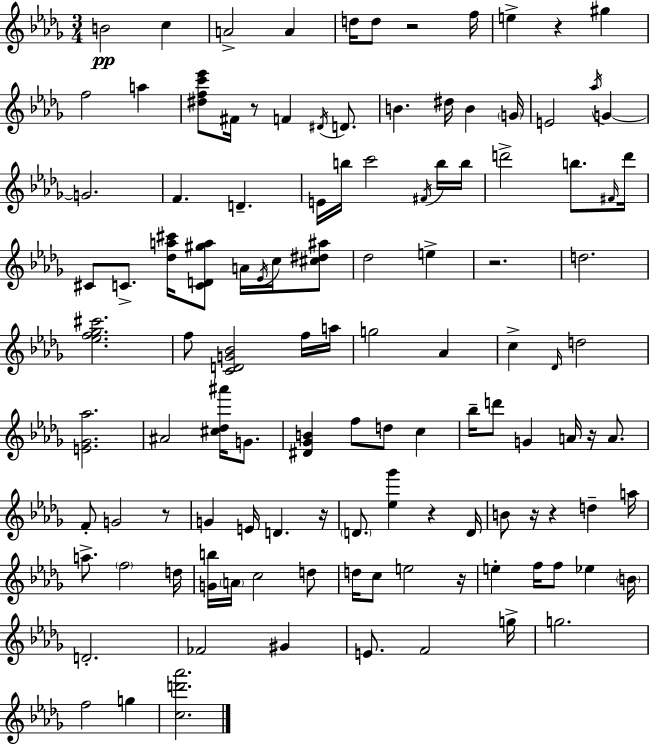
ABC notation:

X:1
T:
M:3/4
L:1/8
K:Bbm
!pp!=B4 c2 | !accent!=A4 =A2 | =d/2 =d z4 f/2 | !accent!=e2 z2 ^g2 |
f4 =a2 | [^dfc'e'] ^F/2 z =F2 {/^D/2} =D3/2 | =B3 ^d/2 =B2 =G/2 | =E4 {/a/2} =G2- |
=G6 | F3 !tenuto!=D3 | =E/2 =b/2 c'4 {/^F/2} =b/2 =b/2 | !accent!=d'4 =b3/2 {^F/2} =d'/2 |
^C !accent!=C3/2 [d=a^c']/2 [=C=D^g=a] =A/2 {/E/2} =c/2 [^c^d^a] | d4 !accent!=e2 | z6 | =d6 |
[efg^c']6 | f [C=D=GB]4 f/2 =a/2 | =g4 A2 | !accent!c2 {D/2} =d4 |
[=EGa]6 | ^A4 [^cd^a']/2 =G3/2 | [^DG=B]2 f =d c2 | !tenuto!b/2 =d' =G2 =A/2 z/2 =A3/2 |
.F =G4 z | =G2 =E/2 =D3 z/2 | =D3/2 [eg']2 z2 =D/2 | =B z/2 z2 !tenuto!=d2 =a/2 |
!accent!=a3/2 f4 =d/2 | [=G=b]/2 =A/2 c4 =d | =d/2 c =e4 z/2 | .=e2 f/2 f _e2 =B/2 |
.=D6 | _F4 ^G2 | =E3/2 F4 !accent!=g/2 | =g6 |
f4 =g2 | [c=d'a']6 |]